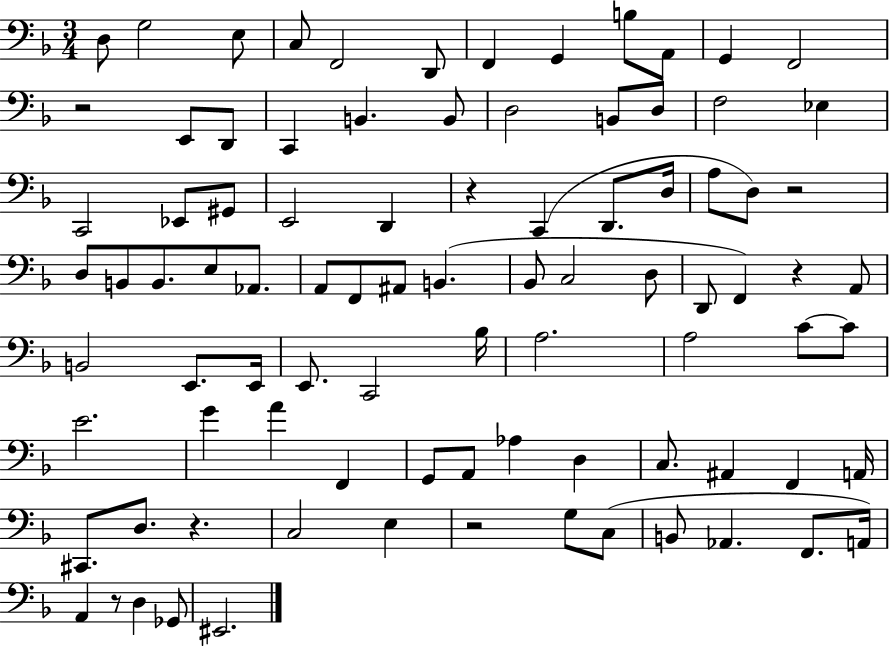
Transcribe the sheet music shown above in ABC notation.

X:1
T:
M:3/4
L:1/8
K:F clef=bass
D, G,4 E, | C, F,,4 D,, | F,,2 G,,2 =B, A,, | G,,2 F,,4 |
z4 E,, D,, | C,,2 =B,,3 =B,, | D,4 =B,, D, | F,4 _E,2 |
C,,4 _E,, ^G,, | E,,4 D,,2 | z2 (C,,2 D,,3/2 D,/2 | A, D,) z4 |
D, =B,, =B,,3/2 E, _A,,3/2 | A,, F,, ^A,, (=B,,3 | B,, C,4 D, | D,, F,,2) z2 A,, |
=B,,4 E,,3/2 E,,/2 | E,,3/2 C,,4 B,/2 | A,6 | A,4 C- C |
E6 | G2 A2 F,,2 | G,, A,, _A,2 D,2 | C,3/2 ^A,,2 F,,2 =A,,/2 |
^C,,3/2 D,3/2 z3 | C,4 E,2 | z4 G, (C, | =B,, _A,,3 F,,3/2 =A,,/2) |
A,,2 z D,2 _G,, | ^E,,6 |]